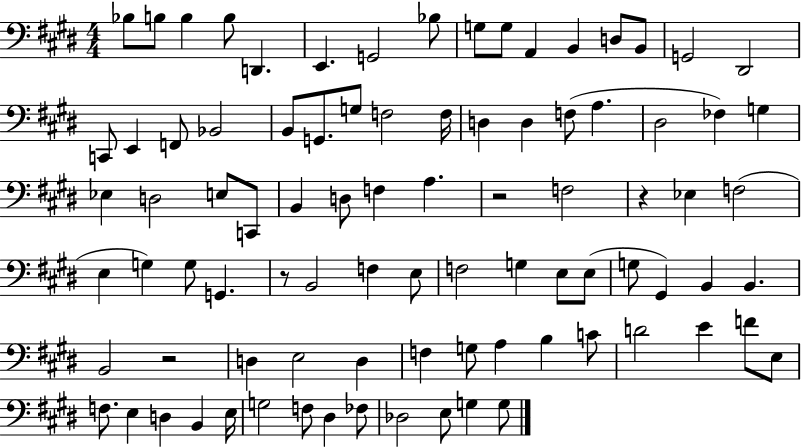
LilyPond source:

{
  \clef bass
  \numericTimeSignature
  \time 4/4
  \key e \major
  bes8 b8 b4 b8 d,4. | e,4. g,2 bes8 | g8 g8 a,4 b,4 d8 b,8 | g,2 dis,2 | \break c,8 e,4 f,8 bes,2 | b,8 g,8. g8 f2 f16 | d4 d4 f8( a4. | dis2 fes4) g4 | \break ees4 d2 e8 c,8 | b,4 d8 f4 a4. | r2 f2 | r4 ees4 f2( | \break e4 g4) g8 g,4. | r8 b,2 f4 e8 | f2 g4 e8 e8( | g8 gis,4) b,4 b,4. | \break b,2 r2 | d4 e2 d4 | f4 g8 a4 b4 c'8 | d'2 e'4 f'8 e8 | \break f8. e4 d4 b,4 e16 | g2 f8 dis4 fes8 | des2 e8 g4 g8 | \bar "|."
}